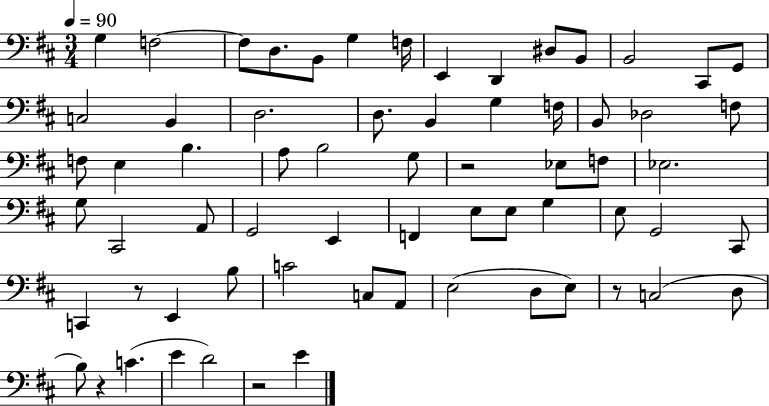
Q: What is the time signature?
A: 3/4